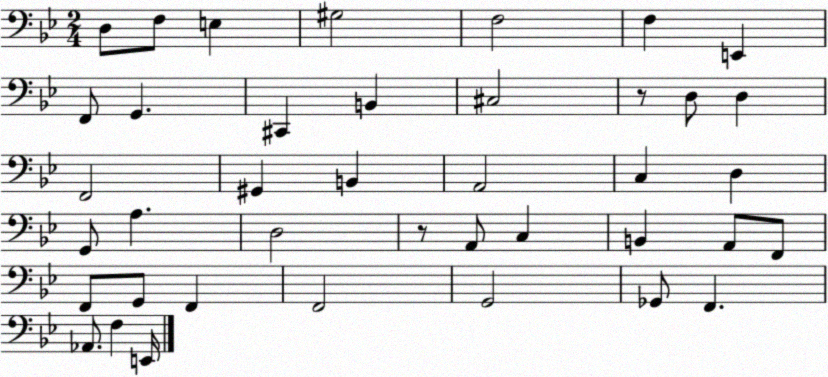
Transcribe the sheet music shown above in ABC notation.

X:1
T:
M:2/4
L:1/8
K:Bb clef=bass
D, F, =E,2 | ^G,4 | F,4 | F,2 =E,,2 |
F,, G,,3 | ^C,,2 =B,,2 | ^C,4 | z D, D,2 |
F,,4 | ^G,,2 =B,,2 | A,,4 | C,2 D,2 |
G,, A,3 | D,4 | z A,, C,2 | =B,,2 A,, F,, |
F,, G,, F,,2 | F,,4 | G,,4 | _G,, F,,3 |
_A,,3/2 F,2 =E,,/2 |]